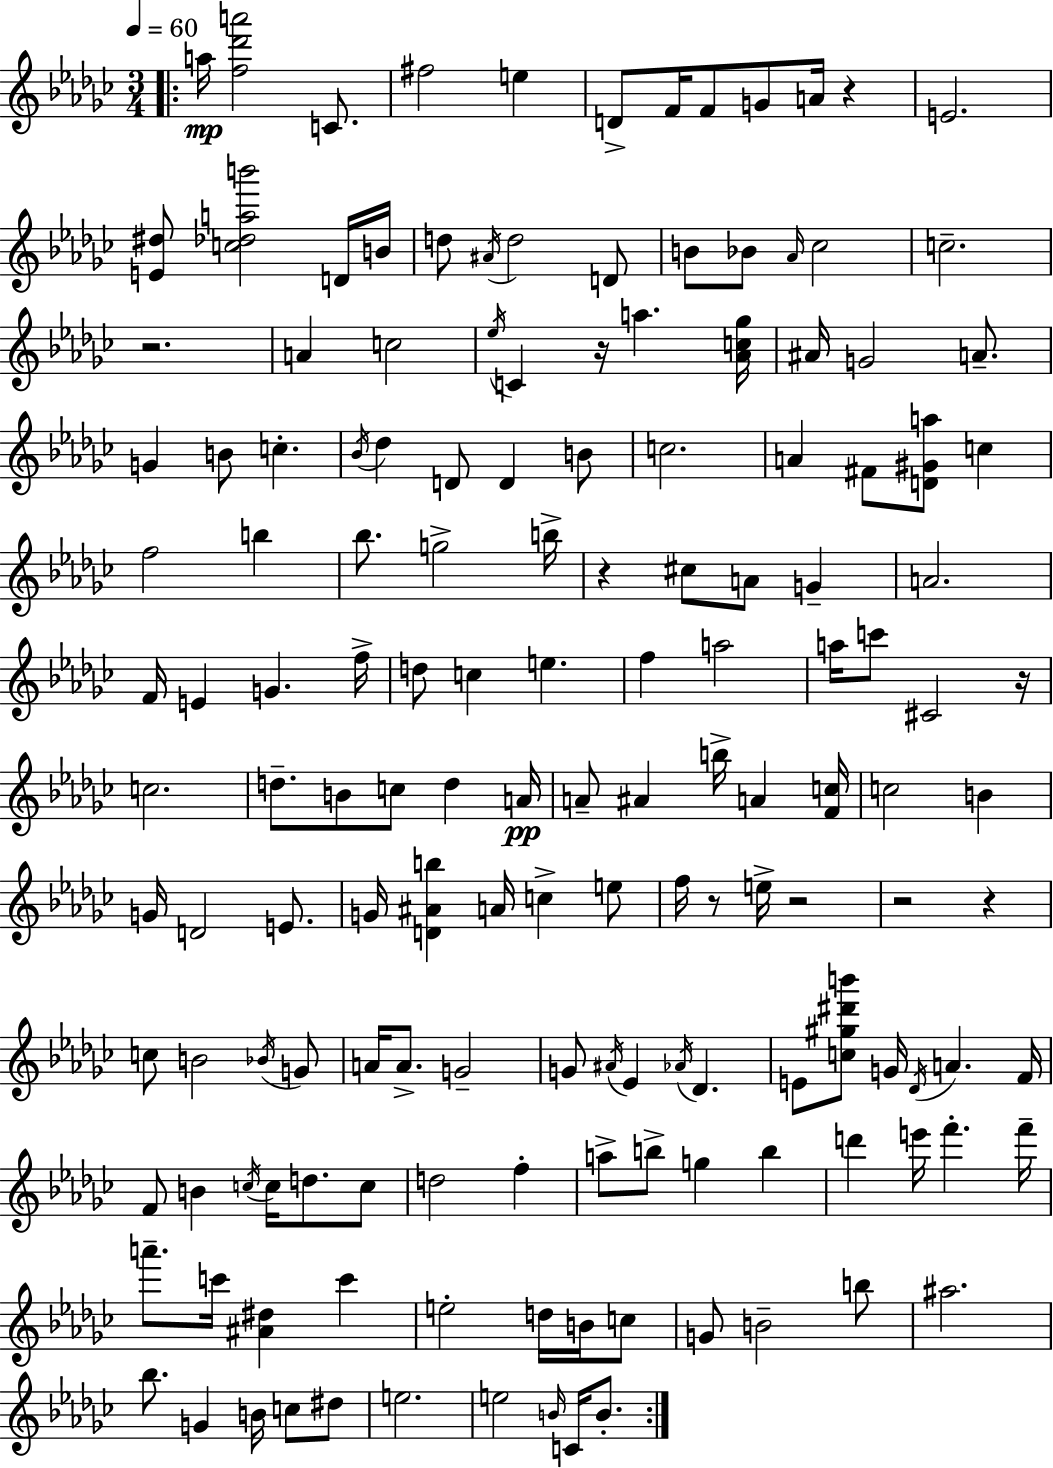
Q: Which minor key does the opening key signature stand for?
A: Eb minor